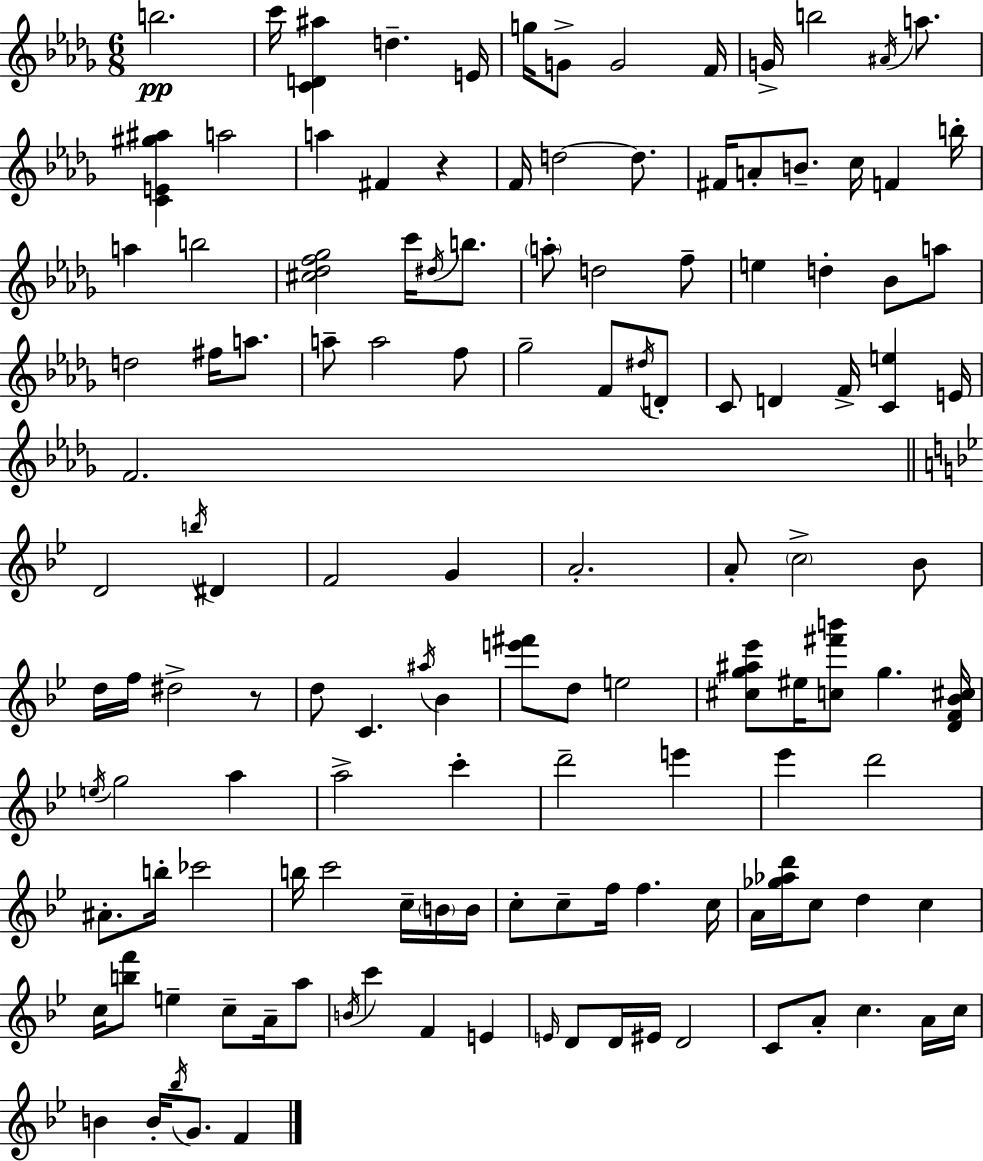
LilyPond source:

{
  \clef treble
  \numericTimeSignature
  \time 6/8
  \key bes \minor
  b''2.\pp | c'''16 <c' d' ais''>4 d''4.-- e'16 | g''16 g'8-> g'2 f'16 | g'16-> b''2 \acciaccatura { ais'16 } a''8. | \break <c' e' gis'' ais''>4 a''2 | a''4 fis'4 r4 | f'16 d''2~ d''8. | fis'16 a'8-. b'8.-- c''16 f'4 b''16-. | \break a''4 b''2 | <cis'' des'' f'' ges''>2 c'''16 \acciaccatura { dis''16 } b''8. | \parenthesize a''8-. d''2 f''8-- | e''4 d''4-. bes'8 a''8 | \break d''2 fis''16 a''8. | a''8-- a''2 f''8 | ges''2-- f'8 \acciaccatura { dis''16 } d'8-. | c'8 d'4 f'16-> <c' e''>4 e'16 | \break f'2. | \bar "||" \break \key bes \major d'2 \acciaccatura { b''16 } dis'4 | f'2 g'4 | a'2.-. | a'8-. \parenthesize c''2-> bes'8 | \break d''16 f''16 dis''2-> r8 | d''8 c'4. \acciaccatura { ais''16 } bes'4 | <e''' fis'''>8 d''8 e''2 | <cis'' g'' ais'' ees'''>8 eis''16 <c'' fis''' b'''>8 g''4. <d' f' bes' cis''>16 | \break \acciaccatura { e''16 } g''2 a''4 | a''2-> c'''4-. | d'''2-- e'''4 | ees'''4 d'''2 | \break ais'8.-. b''16-. ces'''2 | b''16 c'''2 c''16-- \parenthesize b'16 b'16 | c''8-. c''8-- f''16 f''4. c''16 | a'16 <ges'' aes'' d'''>16 c''8 d''4 c''4 | \break c''16 <b'' f'''>8 e''4-- c''8-- a'16-- a''8 | \acciaccatura { b'16 } c'''4 f'4 e'4 | \grace { e'16 } d'8 d'16 eis'16 d'2 | c'8 a'8-. c''4. a'16 c''16 | \break b'4 b'16-. \acciaccatura { bes''16 } g'8. f'4 | \bar "|."
}